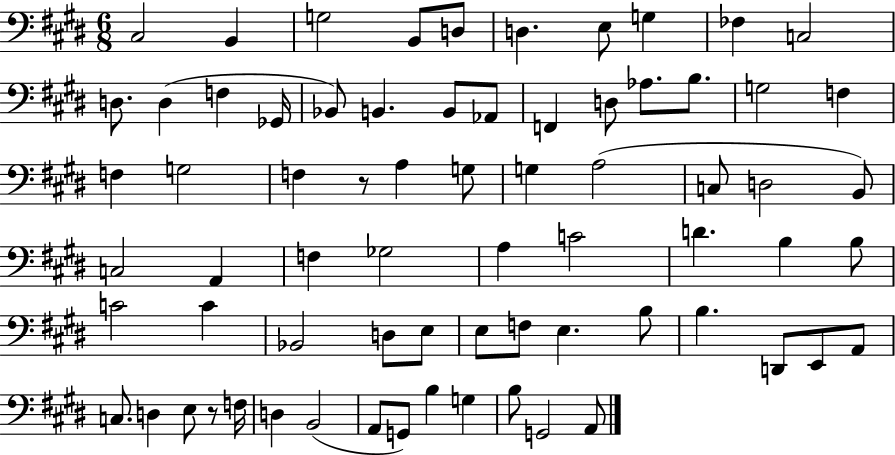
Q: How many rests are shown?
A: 2